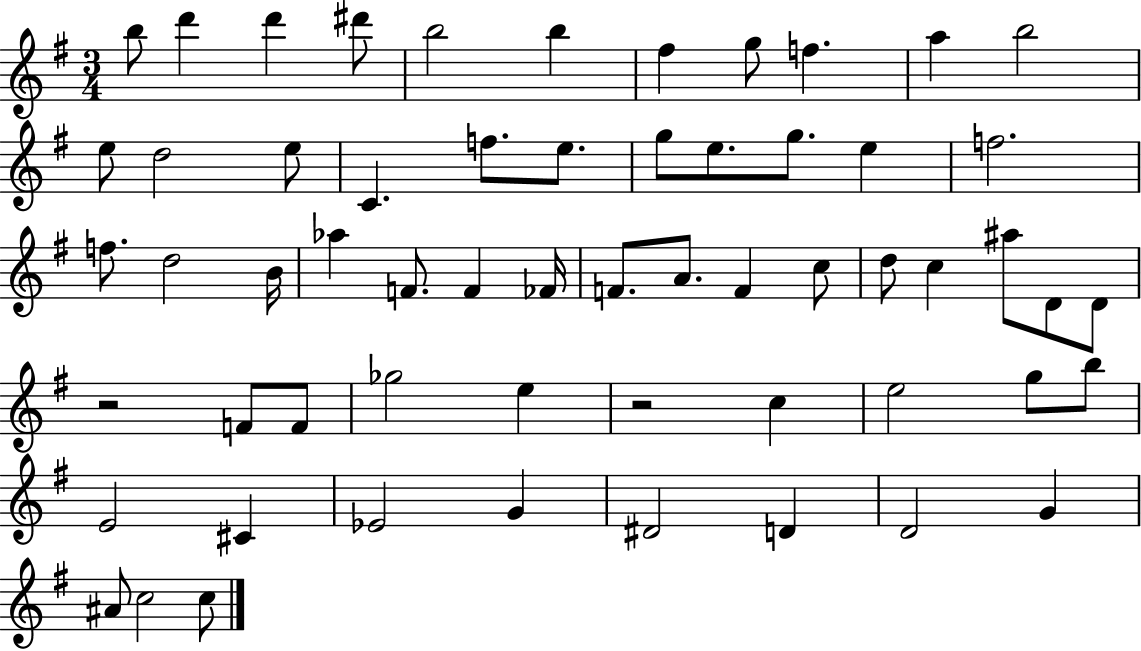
B5/e D6/q D6/q D#6/e B5/h B5/q F#5/q G5/e F5/q. A5/q B5/h E5/e D5/h E5/e C4/q. F5/e. E5/e. G5/e E5/e. G5/e. E5/q F5/h. F5/e. D5/h B4/s Ab5/q F4/e. F4/q Fb4/s F4/e. A4/e. F4/q C5/e D5/e C5/q A#5/e D4/e D4/e R/h F4/e F4/e Gb5/h E5/q R/h C5/q E5/h G5/e B5/e E4/h C#4/q Eb4/h G4/q D#4/h D4/q D4/h G4/q A#4/e C5/h C5/e